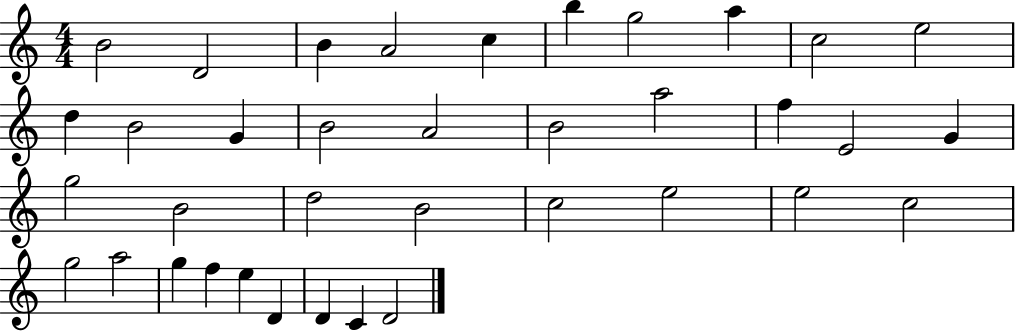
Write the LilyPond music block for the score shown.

{
  \clef treble
  \numericTimeSignature
  \time 4/4
  \key c \major
  b'2 d'2 | b'4 a'2 c''4 | b''4 g''2 a''4 | c''2 e''2 | \break d''4 b'2 g'4 | b'2 a'2 | b'2 a''2 | f''4 e'2 g'4 | \break g''2 b'2 | d''2 b'2 | c''2 e''2 | e''2 c''2 | \break g''2 a''2 | g''4 f''4 e''4 d'4 | d'4 c'4 d'2 | \bar "|."
}